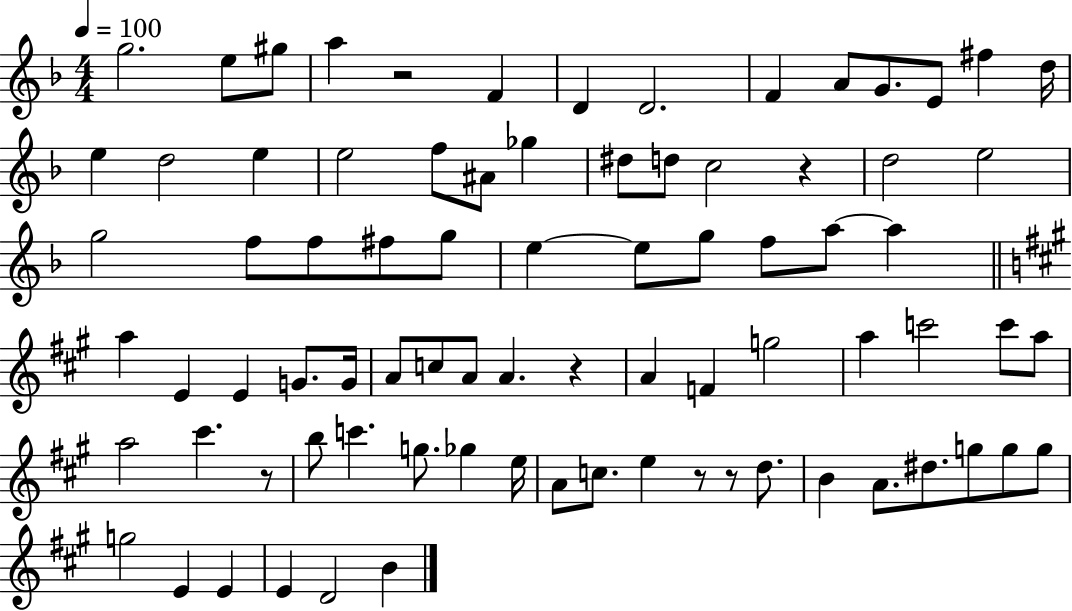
{
  \clef treble
  \numericTimeSignature
  \time 4/4
  \key f \major
  \tempo 4 = 100
  g''2. e''8 gis''8 | a''4 r2 f'4 | d'4 d'2. | f'4 a'8 g'8. e'8 fis''4 d''16 | \break e''4 d''2 e''4 | e''2 f''8 ais'8 ges''4 | dis''8 d''8 c''2 r4 | d''2 e''2 | \break g''2 f''8 f''8 fis''8 g''8 | e''4~ e''8 g''8 f''8 a''8~ a''4 | \bar "||" \break \key a \major a''4 e'4 e'4 g'8. g'16 | a'8 c''8 a'8 a'4. r4 | a'4 f'4 g''2 | a''4 c'''2 c'''8 a''8 | \break a''2 cis'''4. r8 | b''8 c'''4. g''8. ges''4 e''16 | a'8 c''8. e''4 r8 r8 d''8. | b'4 a'8. dis''8. g''8 g''8 g''8 | \break g''2 e'4 e'4 | e'4 d'2 b'4 | \bar "|."
}